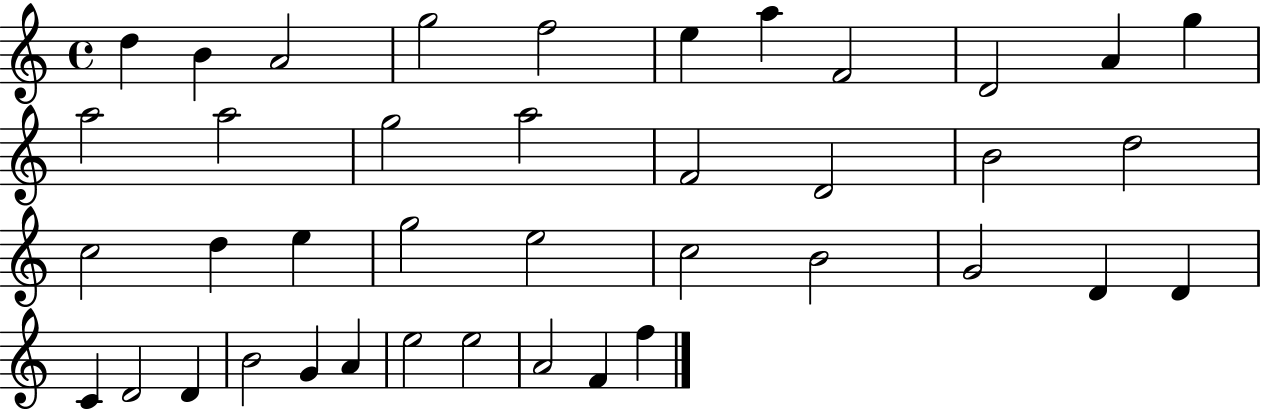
D5/q B4/q A4/h G5/h F5/h E5/q A5/q F4/h D4/h A4/q G5/q A5/h A5/h G5/h A5/h F4/h D4/h B4/h D5/h C5/h D5/q E5/q G5/h E5/h C5/h B4/h G4/h D4/q D4/q C4/q D4/h D4/q B4/h G4/q A4/q E5/h E5/h A4/h F4/q F5/q